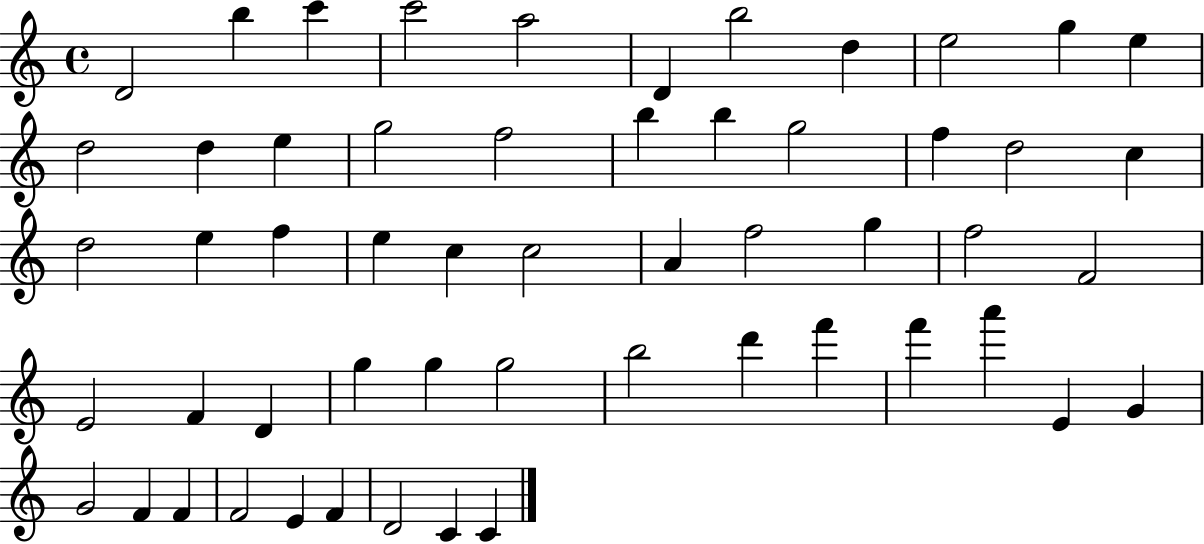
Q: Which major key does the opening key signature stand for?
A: C major